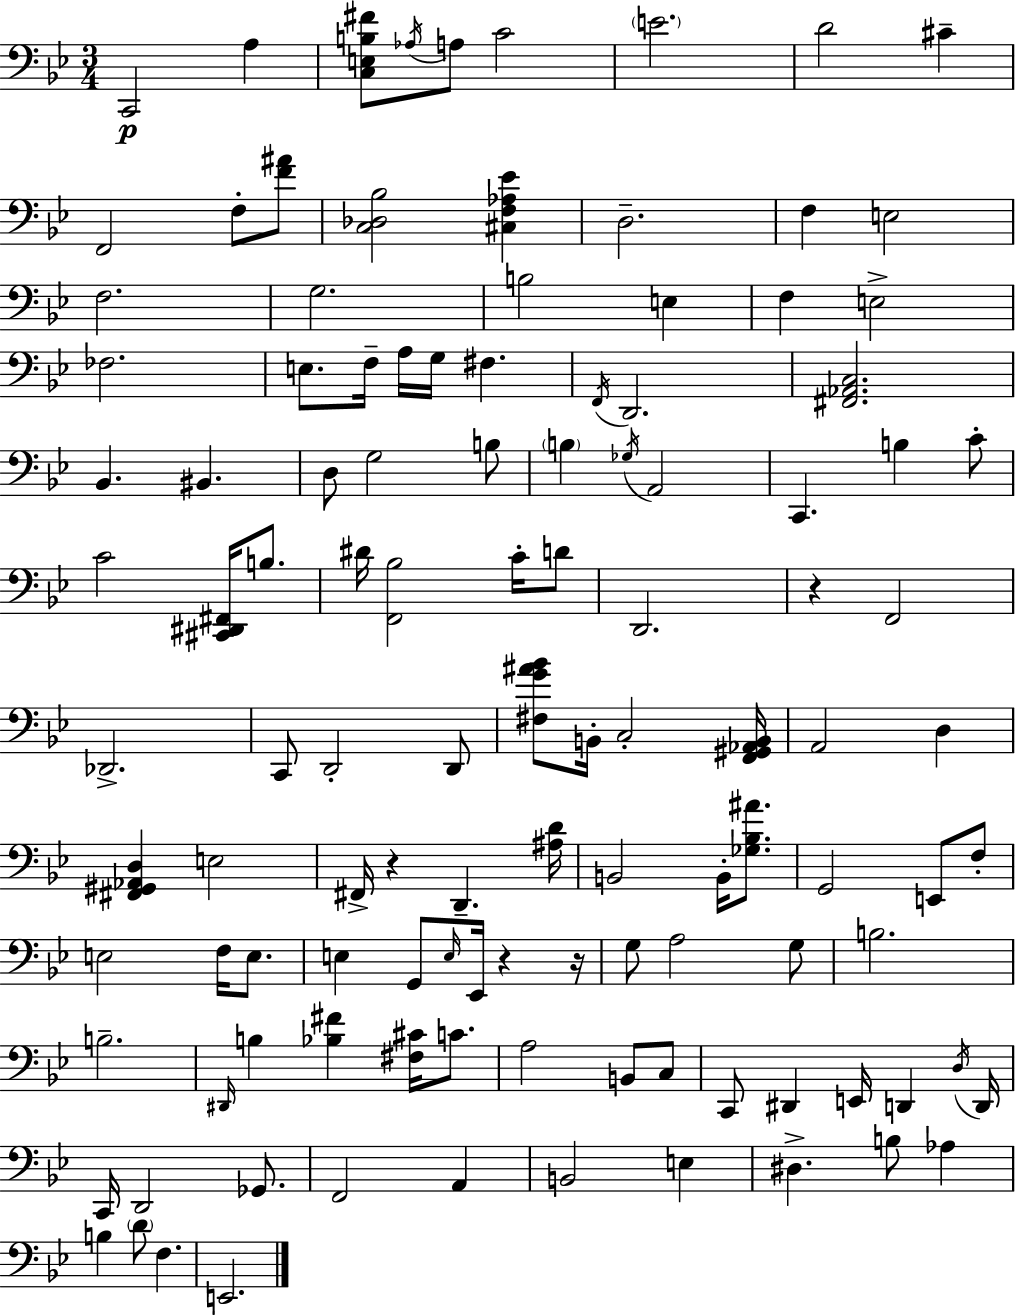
C2/h A3/q [C3,E3,B3,F#4]/e {Ab3/s} A3/e C4/h E4/h. D4/h C#4/q F2/h F3/e [F4,A#4]/e [C3,Db3,Bb3]/h [C#3,F3,Ab3,Eb4]/q D3/h. F3/q E3/h F3/h. G3/h. B3/h E3/q F3/q E3/h Fb3/h. E3/e. F3/s A3/s G3/s F#3/q. {F2/s} D2/h. [F#2,Ab2,C3]/h. Bb2/q. B#2/q. D3/e G3/h B3/e B3/q {Gb3/s} A2/h C2/q. B3/q C4/e C4/h [C#2,D#2,F#2]/s B3/e. D#4/s [F2,Bb3]/h C4/s D4/e D2/h. R/q F2/h Db2/h. C2/e D2/h D2/e [F#3,G4,A#4,Bb4]/e B2/s C3/h [F2,G#2,Ab2,B2]/s A2/h D3/q [F#2,G#2,Ab2,D3]/q E3/h F#2/s R/q D2/q. [A#3,D4]/s B2/h B2/s [Gb3,Bb3,A#4]/e. G2/h E2/e F3/e E3/h F3/s E3/e. E3/q G2/e {E3/s} Eb2/s R/q R/s G3/e A3/h G3/e B3/h. B3/h. {D#2/s} B3/q [Bb3,F#4]/q [F#3,C#4]/s C4/e. A3/h B2/e C3/e C2/e D#2/q E2/s D2/q {D3/s} D2/s C2/s D2/h Gb2/e. F2/h A2/q B2/h E3/q D#3/q. B3/e Ab3/q B3/q D4/e F3/q. E2/h.